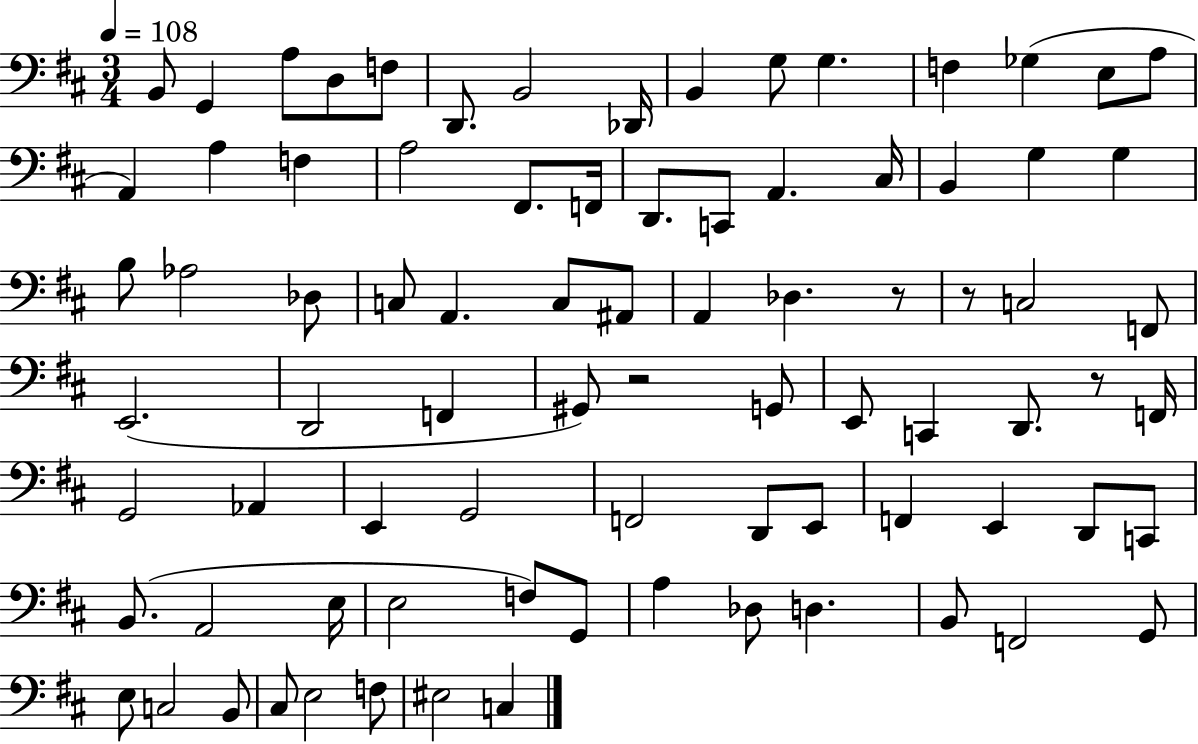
{
  \clef bass
  \numericTimeSignature
  \time 3/4
  \key d \major
  \tempo 4 = 108
  b,8 g,4 a8 d8 f8 | d,8. b,2 des,16 | b,4 g8 g4. | f4 ges4( e8 a8 | \break a,4) a4 f4 | a2 fis,8. f,16 | d,8. c,8 a,4. cis16 | b,4 g4 g4 | \break b8 aes2 des8 | c8 a,4. c8 ais,8 | a,4 des4. r8 | r8 c2 f,8 | \break e,2.( | d,2 f,4 | gis,8) r2 g,8 | e,8 c,4 d,8. r8 f,16 | \break g,2 aes,4 | e,4 g,2 | f,2 d,8 e,8 | f,4 e,4 d,8 c,8 | \break b,8.( a,2 e16 | e2 f8) g,8 | a4 des8 d4. | b,8 f,2 g,8 | \break e8 c2 b,8 | cis8 e2 f8 | eis2 c4 | \bar "|."
}